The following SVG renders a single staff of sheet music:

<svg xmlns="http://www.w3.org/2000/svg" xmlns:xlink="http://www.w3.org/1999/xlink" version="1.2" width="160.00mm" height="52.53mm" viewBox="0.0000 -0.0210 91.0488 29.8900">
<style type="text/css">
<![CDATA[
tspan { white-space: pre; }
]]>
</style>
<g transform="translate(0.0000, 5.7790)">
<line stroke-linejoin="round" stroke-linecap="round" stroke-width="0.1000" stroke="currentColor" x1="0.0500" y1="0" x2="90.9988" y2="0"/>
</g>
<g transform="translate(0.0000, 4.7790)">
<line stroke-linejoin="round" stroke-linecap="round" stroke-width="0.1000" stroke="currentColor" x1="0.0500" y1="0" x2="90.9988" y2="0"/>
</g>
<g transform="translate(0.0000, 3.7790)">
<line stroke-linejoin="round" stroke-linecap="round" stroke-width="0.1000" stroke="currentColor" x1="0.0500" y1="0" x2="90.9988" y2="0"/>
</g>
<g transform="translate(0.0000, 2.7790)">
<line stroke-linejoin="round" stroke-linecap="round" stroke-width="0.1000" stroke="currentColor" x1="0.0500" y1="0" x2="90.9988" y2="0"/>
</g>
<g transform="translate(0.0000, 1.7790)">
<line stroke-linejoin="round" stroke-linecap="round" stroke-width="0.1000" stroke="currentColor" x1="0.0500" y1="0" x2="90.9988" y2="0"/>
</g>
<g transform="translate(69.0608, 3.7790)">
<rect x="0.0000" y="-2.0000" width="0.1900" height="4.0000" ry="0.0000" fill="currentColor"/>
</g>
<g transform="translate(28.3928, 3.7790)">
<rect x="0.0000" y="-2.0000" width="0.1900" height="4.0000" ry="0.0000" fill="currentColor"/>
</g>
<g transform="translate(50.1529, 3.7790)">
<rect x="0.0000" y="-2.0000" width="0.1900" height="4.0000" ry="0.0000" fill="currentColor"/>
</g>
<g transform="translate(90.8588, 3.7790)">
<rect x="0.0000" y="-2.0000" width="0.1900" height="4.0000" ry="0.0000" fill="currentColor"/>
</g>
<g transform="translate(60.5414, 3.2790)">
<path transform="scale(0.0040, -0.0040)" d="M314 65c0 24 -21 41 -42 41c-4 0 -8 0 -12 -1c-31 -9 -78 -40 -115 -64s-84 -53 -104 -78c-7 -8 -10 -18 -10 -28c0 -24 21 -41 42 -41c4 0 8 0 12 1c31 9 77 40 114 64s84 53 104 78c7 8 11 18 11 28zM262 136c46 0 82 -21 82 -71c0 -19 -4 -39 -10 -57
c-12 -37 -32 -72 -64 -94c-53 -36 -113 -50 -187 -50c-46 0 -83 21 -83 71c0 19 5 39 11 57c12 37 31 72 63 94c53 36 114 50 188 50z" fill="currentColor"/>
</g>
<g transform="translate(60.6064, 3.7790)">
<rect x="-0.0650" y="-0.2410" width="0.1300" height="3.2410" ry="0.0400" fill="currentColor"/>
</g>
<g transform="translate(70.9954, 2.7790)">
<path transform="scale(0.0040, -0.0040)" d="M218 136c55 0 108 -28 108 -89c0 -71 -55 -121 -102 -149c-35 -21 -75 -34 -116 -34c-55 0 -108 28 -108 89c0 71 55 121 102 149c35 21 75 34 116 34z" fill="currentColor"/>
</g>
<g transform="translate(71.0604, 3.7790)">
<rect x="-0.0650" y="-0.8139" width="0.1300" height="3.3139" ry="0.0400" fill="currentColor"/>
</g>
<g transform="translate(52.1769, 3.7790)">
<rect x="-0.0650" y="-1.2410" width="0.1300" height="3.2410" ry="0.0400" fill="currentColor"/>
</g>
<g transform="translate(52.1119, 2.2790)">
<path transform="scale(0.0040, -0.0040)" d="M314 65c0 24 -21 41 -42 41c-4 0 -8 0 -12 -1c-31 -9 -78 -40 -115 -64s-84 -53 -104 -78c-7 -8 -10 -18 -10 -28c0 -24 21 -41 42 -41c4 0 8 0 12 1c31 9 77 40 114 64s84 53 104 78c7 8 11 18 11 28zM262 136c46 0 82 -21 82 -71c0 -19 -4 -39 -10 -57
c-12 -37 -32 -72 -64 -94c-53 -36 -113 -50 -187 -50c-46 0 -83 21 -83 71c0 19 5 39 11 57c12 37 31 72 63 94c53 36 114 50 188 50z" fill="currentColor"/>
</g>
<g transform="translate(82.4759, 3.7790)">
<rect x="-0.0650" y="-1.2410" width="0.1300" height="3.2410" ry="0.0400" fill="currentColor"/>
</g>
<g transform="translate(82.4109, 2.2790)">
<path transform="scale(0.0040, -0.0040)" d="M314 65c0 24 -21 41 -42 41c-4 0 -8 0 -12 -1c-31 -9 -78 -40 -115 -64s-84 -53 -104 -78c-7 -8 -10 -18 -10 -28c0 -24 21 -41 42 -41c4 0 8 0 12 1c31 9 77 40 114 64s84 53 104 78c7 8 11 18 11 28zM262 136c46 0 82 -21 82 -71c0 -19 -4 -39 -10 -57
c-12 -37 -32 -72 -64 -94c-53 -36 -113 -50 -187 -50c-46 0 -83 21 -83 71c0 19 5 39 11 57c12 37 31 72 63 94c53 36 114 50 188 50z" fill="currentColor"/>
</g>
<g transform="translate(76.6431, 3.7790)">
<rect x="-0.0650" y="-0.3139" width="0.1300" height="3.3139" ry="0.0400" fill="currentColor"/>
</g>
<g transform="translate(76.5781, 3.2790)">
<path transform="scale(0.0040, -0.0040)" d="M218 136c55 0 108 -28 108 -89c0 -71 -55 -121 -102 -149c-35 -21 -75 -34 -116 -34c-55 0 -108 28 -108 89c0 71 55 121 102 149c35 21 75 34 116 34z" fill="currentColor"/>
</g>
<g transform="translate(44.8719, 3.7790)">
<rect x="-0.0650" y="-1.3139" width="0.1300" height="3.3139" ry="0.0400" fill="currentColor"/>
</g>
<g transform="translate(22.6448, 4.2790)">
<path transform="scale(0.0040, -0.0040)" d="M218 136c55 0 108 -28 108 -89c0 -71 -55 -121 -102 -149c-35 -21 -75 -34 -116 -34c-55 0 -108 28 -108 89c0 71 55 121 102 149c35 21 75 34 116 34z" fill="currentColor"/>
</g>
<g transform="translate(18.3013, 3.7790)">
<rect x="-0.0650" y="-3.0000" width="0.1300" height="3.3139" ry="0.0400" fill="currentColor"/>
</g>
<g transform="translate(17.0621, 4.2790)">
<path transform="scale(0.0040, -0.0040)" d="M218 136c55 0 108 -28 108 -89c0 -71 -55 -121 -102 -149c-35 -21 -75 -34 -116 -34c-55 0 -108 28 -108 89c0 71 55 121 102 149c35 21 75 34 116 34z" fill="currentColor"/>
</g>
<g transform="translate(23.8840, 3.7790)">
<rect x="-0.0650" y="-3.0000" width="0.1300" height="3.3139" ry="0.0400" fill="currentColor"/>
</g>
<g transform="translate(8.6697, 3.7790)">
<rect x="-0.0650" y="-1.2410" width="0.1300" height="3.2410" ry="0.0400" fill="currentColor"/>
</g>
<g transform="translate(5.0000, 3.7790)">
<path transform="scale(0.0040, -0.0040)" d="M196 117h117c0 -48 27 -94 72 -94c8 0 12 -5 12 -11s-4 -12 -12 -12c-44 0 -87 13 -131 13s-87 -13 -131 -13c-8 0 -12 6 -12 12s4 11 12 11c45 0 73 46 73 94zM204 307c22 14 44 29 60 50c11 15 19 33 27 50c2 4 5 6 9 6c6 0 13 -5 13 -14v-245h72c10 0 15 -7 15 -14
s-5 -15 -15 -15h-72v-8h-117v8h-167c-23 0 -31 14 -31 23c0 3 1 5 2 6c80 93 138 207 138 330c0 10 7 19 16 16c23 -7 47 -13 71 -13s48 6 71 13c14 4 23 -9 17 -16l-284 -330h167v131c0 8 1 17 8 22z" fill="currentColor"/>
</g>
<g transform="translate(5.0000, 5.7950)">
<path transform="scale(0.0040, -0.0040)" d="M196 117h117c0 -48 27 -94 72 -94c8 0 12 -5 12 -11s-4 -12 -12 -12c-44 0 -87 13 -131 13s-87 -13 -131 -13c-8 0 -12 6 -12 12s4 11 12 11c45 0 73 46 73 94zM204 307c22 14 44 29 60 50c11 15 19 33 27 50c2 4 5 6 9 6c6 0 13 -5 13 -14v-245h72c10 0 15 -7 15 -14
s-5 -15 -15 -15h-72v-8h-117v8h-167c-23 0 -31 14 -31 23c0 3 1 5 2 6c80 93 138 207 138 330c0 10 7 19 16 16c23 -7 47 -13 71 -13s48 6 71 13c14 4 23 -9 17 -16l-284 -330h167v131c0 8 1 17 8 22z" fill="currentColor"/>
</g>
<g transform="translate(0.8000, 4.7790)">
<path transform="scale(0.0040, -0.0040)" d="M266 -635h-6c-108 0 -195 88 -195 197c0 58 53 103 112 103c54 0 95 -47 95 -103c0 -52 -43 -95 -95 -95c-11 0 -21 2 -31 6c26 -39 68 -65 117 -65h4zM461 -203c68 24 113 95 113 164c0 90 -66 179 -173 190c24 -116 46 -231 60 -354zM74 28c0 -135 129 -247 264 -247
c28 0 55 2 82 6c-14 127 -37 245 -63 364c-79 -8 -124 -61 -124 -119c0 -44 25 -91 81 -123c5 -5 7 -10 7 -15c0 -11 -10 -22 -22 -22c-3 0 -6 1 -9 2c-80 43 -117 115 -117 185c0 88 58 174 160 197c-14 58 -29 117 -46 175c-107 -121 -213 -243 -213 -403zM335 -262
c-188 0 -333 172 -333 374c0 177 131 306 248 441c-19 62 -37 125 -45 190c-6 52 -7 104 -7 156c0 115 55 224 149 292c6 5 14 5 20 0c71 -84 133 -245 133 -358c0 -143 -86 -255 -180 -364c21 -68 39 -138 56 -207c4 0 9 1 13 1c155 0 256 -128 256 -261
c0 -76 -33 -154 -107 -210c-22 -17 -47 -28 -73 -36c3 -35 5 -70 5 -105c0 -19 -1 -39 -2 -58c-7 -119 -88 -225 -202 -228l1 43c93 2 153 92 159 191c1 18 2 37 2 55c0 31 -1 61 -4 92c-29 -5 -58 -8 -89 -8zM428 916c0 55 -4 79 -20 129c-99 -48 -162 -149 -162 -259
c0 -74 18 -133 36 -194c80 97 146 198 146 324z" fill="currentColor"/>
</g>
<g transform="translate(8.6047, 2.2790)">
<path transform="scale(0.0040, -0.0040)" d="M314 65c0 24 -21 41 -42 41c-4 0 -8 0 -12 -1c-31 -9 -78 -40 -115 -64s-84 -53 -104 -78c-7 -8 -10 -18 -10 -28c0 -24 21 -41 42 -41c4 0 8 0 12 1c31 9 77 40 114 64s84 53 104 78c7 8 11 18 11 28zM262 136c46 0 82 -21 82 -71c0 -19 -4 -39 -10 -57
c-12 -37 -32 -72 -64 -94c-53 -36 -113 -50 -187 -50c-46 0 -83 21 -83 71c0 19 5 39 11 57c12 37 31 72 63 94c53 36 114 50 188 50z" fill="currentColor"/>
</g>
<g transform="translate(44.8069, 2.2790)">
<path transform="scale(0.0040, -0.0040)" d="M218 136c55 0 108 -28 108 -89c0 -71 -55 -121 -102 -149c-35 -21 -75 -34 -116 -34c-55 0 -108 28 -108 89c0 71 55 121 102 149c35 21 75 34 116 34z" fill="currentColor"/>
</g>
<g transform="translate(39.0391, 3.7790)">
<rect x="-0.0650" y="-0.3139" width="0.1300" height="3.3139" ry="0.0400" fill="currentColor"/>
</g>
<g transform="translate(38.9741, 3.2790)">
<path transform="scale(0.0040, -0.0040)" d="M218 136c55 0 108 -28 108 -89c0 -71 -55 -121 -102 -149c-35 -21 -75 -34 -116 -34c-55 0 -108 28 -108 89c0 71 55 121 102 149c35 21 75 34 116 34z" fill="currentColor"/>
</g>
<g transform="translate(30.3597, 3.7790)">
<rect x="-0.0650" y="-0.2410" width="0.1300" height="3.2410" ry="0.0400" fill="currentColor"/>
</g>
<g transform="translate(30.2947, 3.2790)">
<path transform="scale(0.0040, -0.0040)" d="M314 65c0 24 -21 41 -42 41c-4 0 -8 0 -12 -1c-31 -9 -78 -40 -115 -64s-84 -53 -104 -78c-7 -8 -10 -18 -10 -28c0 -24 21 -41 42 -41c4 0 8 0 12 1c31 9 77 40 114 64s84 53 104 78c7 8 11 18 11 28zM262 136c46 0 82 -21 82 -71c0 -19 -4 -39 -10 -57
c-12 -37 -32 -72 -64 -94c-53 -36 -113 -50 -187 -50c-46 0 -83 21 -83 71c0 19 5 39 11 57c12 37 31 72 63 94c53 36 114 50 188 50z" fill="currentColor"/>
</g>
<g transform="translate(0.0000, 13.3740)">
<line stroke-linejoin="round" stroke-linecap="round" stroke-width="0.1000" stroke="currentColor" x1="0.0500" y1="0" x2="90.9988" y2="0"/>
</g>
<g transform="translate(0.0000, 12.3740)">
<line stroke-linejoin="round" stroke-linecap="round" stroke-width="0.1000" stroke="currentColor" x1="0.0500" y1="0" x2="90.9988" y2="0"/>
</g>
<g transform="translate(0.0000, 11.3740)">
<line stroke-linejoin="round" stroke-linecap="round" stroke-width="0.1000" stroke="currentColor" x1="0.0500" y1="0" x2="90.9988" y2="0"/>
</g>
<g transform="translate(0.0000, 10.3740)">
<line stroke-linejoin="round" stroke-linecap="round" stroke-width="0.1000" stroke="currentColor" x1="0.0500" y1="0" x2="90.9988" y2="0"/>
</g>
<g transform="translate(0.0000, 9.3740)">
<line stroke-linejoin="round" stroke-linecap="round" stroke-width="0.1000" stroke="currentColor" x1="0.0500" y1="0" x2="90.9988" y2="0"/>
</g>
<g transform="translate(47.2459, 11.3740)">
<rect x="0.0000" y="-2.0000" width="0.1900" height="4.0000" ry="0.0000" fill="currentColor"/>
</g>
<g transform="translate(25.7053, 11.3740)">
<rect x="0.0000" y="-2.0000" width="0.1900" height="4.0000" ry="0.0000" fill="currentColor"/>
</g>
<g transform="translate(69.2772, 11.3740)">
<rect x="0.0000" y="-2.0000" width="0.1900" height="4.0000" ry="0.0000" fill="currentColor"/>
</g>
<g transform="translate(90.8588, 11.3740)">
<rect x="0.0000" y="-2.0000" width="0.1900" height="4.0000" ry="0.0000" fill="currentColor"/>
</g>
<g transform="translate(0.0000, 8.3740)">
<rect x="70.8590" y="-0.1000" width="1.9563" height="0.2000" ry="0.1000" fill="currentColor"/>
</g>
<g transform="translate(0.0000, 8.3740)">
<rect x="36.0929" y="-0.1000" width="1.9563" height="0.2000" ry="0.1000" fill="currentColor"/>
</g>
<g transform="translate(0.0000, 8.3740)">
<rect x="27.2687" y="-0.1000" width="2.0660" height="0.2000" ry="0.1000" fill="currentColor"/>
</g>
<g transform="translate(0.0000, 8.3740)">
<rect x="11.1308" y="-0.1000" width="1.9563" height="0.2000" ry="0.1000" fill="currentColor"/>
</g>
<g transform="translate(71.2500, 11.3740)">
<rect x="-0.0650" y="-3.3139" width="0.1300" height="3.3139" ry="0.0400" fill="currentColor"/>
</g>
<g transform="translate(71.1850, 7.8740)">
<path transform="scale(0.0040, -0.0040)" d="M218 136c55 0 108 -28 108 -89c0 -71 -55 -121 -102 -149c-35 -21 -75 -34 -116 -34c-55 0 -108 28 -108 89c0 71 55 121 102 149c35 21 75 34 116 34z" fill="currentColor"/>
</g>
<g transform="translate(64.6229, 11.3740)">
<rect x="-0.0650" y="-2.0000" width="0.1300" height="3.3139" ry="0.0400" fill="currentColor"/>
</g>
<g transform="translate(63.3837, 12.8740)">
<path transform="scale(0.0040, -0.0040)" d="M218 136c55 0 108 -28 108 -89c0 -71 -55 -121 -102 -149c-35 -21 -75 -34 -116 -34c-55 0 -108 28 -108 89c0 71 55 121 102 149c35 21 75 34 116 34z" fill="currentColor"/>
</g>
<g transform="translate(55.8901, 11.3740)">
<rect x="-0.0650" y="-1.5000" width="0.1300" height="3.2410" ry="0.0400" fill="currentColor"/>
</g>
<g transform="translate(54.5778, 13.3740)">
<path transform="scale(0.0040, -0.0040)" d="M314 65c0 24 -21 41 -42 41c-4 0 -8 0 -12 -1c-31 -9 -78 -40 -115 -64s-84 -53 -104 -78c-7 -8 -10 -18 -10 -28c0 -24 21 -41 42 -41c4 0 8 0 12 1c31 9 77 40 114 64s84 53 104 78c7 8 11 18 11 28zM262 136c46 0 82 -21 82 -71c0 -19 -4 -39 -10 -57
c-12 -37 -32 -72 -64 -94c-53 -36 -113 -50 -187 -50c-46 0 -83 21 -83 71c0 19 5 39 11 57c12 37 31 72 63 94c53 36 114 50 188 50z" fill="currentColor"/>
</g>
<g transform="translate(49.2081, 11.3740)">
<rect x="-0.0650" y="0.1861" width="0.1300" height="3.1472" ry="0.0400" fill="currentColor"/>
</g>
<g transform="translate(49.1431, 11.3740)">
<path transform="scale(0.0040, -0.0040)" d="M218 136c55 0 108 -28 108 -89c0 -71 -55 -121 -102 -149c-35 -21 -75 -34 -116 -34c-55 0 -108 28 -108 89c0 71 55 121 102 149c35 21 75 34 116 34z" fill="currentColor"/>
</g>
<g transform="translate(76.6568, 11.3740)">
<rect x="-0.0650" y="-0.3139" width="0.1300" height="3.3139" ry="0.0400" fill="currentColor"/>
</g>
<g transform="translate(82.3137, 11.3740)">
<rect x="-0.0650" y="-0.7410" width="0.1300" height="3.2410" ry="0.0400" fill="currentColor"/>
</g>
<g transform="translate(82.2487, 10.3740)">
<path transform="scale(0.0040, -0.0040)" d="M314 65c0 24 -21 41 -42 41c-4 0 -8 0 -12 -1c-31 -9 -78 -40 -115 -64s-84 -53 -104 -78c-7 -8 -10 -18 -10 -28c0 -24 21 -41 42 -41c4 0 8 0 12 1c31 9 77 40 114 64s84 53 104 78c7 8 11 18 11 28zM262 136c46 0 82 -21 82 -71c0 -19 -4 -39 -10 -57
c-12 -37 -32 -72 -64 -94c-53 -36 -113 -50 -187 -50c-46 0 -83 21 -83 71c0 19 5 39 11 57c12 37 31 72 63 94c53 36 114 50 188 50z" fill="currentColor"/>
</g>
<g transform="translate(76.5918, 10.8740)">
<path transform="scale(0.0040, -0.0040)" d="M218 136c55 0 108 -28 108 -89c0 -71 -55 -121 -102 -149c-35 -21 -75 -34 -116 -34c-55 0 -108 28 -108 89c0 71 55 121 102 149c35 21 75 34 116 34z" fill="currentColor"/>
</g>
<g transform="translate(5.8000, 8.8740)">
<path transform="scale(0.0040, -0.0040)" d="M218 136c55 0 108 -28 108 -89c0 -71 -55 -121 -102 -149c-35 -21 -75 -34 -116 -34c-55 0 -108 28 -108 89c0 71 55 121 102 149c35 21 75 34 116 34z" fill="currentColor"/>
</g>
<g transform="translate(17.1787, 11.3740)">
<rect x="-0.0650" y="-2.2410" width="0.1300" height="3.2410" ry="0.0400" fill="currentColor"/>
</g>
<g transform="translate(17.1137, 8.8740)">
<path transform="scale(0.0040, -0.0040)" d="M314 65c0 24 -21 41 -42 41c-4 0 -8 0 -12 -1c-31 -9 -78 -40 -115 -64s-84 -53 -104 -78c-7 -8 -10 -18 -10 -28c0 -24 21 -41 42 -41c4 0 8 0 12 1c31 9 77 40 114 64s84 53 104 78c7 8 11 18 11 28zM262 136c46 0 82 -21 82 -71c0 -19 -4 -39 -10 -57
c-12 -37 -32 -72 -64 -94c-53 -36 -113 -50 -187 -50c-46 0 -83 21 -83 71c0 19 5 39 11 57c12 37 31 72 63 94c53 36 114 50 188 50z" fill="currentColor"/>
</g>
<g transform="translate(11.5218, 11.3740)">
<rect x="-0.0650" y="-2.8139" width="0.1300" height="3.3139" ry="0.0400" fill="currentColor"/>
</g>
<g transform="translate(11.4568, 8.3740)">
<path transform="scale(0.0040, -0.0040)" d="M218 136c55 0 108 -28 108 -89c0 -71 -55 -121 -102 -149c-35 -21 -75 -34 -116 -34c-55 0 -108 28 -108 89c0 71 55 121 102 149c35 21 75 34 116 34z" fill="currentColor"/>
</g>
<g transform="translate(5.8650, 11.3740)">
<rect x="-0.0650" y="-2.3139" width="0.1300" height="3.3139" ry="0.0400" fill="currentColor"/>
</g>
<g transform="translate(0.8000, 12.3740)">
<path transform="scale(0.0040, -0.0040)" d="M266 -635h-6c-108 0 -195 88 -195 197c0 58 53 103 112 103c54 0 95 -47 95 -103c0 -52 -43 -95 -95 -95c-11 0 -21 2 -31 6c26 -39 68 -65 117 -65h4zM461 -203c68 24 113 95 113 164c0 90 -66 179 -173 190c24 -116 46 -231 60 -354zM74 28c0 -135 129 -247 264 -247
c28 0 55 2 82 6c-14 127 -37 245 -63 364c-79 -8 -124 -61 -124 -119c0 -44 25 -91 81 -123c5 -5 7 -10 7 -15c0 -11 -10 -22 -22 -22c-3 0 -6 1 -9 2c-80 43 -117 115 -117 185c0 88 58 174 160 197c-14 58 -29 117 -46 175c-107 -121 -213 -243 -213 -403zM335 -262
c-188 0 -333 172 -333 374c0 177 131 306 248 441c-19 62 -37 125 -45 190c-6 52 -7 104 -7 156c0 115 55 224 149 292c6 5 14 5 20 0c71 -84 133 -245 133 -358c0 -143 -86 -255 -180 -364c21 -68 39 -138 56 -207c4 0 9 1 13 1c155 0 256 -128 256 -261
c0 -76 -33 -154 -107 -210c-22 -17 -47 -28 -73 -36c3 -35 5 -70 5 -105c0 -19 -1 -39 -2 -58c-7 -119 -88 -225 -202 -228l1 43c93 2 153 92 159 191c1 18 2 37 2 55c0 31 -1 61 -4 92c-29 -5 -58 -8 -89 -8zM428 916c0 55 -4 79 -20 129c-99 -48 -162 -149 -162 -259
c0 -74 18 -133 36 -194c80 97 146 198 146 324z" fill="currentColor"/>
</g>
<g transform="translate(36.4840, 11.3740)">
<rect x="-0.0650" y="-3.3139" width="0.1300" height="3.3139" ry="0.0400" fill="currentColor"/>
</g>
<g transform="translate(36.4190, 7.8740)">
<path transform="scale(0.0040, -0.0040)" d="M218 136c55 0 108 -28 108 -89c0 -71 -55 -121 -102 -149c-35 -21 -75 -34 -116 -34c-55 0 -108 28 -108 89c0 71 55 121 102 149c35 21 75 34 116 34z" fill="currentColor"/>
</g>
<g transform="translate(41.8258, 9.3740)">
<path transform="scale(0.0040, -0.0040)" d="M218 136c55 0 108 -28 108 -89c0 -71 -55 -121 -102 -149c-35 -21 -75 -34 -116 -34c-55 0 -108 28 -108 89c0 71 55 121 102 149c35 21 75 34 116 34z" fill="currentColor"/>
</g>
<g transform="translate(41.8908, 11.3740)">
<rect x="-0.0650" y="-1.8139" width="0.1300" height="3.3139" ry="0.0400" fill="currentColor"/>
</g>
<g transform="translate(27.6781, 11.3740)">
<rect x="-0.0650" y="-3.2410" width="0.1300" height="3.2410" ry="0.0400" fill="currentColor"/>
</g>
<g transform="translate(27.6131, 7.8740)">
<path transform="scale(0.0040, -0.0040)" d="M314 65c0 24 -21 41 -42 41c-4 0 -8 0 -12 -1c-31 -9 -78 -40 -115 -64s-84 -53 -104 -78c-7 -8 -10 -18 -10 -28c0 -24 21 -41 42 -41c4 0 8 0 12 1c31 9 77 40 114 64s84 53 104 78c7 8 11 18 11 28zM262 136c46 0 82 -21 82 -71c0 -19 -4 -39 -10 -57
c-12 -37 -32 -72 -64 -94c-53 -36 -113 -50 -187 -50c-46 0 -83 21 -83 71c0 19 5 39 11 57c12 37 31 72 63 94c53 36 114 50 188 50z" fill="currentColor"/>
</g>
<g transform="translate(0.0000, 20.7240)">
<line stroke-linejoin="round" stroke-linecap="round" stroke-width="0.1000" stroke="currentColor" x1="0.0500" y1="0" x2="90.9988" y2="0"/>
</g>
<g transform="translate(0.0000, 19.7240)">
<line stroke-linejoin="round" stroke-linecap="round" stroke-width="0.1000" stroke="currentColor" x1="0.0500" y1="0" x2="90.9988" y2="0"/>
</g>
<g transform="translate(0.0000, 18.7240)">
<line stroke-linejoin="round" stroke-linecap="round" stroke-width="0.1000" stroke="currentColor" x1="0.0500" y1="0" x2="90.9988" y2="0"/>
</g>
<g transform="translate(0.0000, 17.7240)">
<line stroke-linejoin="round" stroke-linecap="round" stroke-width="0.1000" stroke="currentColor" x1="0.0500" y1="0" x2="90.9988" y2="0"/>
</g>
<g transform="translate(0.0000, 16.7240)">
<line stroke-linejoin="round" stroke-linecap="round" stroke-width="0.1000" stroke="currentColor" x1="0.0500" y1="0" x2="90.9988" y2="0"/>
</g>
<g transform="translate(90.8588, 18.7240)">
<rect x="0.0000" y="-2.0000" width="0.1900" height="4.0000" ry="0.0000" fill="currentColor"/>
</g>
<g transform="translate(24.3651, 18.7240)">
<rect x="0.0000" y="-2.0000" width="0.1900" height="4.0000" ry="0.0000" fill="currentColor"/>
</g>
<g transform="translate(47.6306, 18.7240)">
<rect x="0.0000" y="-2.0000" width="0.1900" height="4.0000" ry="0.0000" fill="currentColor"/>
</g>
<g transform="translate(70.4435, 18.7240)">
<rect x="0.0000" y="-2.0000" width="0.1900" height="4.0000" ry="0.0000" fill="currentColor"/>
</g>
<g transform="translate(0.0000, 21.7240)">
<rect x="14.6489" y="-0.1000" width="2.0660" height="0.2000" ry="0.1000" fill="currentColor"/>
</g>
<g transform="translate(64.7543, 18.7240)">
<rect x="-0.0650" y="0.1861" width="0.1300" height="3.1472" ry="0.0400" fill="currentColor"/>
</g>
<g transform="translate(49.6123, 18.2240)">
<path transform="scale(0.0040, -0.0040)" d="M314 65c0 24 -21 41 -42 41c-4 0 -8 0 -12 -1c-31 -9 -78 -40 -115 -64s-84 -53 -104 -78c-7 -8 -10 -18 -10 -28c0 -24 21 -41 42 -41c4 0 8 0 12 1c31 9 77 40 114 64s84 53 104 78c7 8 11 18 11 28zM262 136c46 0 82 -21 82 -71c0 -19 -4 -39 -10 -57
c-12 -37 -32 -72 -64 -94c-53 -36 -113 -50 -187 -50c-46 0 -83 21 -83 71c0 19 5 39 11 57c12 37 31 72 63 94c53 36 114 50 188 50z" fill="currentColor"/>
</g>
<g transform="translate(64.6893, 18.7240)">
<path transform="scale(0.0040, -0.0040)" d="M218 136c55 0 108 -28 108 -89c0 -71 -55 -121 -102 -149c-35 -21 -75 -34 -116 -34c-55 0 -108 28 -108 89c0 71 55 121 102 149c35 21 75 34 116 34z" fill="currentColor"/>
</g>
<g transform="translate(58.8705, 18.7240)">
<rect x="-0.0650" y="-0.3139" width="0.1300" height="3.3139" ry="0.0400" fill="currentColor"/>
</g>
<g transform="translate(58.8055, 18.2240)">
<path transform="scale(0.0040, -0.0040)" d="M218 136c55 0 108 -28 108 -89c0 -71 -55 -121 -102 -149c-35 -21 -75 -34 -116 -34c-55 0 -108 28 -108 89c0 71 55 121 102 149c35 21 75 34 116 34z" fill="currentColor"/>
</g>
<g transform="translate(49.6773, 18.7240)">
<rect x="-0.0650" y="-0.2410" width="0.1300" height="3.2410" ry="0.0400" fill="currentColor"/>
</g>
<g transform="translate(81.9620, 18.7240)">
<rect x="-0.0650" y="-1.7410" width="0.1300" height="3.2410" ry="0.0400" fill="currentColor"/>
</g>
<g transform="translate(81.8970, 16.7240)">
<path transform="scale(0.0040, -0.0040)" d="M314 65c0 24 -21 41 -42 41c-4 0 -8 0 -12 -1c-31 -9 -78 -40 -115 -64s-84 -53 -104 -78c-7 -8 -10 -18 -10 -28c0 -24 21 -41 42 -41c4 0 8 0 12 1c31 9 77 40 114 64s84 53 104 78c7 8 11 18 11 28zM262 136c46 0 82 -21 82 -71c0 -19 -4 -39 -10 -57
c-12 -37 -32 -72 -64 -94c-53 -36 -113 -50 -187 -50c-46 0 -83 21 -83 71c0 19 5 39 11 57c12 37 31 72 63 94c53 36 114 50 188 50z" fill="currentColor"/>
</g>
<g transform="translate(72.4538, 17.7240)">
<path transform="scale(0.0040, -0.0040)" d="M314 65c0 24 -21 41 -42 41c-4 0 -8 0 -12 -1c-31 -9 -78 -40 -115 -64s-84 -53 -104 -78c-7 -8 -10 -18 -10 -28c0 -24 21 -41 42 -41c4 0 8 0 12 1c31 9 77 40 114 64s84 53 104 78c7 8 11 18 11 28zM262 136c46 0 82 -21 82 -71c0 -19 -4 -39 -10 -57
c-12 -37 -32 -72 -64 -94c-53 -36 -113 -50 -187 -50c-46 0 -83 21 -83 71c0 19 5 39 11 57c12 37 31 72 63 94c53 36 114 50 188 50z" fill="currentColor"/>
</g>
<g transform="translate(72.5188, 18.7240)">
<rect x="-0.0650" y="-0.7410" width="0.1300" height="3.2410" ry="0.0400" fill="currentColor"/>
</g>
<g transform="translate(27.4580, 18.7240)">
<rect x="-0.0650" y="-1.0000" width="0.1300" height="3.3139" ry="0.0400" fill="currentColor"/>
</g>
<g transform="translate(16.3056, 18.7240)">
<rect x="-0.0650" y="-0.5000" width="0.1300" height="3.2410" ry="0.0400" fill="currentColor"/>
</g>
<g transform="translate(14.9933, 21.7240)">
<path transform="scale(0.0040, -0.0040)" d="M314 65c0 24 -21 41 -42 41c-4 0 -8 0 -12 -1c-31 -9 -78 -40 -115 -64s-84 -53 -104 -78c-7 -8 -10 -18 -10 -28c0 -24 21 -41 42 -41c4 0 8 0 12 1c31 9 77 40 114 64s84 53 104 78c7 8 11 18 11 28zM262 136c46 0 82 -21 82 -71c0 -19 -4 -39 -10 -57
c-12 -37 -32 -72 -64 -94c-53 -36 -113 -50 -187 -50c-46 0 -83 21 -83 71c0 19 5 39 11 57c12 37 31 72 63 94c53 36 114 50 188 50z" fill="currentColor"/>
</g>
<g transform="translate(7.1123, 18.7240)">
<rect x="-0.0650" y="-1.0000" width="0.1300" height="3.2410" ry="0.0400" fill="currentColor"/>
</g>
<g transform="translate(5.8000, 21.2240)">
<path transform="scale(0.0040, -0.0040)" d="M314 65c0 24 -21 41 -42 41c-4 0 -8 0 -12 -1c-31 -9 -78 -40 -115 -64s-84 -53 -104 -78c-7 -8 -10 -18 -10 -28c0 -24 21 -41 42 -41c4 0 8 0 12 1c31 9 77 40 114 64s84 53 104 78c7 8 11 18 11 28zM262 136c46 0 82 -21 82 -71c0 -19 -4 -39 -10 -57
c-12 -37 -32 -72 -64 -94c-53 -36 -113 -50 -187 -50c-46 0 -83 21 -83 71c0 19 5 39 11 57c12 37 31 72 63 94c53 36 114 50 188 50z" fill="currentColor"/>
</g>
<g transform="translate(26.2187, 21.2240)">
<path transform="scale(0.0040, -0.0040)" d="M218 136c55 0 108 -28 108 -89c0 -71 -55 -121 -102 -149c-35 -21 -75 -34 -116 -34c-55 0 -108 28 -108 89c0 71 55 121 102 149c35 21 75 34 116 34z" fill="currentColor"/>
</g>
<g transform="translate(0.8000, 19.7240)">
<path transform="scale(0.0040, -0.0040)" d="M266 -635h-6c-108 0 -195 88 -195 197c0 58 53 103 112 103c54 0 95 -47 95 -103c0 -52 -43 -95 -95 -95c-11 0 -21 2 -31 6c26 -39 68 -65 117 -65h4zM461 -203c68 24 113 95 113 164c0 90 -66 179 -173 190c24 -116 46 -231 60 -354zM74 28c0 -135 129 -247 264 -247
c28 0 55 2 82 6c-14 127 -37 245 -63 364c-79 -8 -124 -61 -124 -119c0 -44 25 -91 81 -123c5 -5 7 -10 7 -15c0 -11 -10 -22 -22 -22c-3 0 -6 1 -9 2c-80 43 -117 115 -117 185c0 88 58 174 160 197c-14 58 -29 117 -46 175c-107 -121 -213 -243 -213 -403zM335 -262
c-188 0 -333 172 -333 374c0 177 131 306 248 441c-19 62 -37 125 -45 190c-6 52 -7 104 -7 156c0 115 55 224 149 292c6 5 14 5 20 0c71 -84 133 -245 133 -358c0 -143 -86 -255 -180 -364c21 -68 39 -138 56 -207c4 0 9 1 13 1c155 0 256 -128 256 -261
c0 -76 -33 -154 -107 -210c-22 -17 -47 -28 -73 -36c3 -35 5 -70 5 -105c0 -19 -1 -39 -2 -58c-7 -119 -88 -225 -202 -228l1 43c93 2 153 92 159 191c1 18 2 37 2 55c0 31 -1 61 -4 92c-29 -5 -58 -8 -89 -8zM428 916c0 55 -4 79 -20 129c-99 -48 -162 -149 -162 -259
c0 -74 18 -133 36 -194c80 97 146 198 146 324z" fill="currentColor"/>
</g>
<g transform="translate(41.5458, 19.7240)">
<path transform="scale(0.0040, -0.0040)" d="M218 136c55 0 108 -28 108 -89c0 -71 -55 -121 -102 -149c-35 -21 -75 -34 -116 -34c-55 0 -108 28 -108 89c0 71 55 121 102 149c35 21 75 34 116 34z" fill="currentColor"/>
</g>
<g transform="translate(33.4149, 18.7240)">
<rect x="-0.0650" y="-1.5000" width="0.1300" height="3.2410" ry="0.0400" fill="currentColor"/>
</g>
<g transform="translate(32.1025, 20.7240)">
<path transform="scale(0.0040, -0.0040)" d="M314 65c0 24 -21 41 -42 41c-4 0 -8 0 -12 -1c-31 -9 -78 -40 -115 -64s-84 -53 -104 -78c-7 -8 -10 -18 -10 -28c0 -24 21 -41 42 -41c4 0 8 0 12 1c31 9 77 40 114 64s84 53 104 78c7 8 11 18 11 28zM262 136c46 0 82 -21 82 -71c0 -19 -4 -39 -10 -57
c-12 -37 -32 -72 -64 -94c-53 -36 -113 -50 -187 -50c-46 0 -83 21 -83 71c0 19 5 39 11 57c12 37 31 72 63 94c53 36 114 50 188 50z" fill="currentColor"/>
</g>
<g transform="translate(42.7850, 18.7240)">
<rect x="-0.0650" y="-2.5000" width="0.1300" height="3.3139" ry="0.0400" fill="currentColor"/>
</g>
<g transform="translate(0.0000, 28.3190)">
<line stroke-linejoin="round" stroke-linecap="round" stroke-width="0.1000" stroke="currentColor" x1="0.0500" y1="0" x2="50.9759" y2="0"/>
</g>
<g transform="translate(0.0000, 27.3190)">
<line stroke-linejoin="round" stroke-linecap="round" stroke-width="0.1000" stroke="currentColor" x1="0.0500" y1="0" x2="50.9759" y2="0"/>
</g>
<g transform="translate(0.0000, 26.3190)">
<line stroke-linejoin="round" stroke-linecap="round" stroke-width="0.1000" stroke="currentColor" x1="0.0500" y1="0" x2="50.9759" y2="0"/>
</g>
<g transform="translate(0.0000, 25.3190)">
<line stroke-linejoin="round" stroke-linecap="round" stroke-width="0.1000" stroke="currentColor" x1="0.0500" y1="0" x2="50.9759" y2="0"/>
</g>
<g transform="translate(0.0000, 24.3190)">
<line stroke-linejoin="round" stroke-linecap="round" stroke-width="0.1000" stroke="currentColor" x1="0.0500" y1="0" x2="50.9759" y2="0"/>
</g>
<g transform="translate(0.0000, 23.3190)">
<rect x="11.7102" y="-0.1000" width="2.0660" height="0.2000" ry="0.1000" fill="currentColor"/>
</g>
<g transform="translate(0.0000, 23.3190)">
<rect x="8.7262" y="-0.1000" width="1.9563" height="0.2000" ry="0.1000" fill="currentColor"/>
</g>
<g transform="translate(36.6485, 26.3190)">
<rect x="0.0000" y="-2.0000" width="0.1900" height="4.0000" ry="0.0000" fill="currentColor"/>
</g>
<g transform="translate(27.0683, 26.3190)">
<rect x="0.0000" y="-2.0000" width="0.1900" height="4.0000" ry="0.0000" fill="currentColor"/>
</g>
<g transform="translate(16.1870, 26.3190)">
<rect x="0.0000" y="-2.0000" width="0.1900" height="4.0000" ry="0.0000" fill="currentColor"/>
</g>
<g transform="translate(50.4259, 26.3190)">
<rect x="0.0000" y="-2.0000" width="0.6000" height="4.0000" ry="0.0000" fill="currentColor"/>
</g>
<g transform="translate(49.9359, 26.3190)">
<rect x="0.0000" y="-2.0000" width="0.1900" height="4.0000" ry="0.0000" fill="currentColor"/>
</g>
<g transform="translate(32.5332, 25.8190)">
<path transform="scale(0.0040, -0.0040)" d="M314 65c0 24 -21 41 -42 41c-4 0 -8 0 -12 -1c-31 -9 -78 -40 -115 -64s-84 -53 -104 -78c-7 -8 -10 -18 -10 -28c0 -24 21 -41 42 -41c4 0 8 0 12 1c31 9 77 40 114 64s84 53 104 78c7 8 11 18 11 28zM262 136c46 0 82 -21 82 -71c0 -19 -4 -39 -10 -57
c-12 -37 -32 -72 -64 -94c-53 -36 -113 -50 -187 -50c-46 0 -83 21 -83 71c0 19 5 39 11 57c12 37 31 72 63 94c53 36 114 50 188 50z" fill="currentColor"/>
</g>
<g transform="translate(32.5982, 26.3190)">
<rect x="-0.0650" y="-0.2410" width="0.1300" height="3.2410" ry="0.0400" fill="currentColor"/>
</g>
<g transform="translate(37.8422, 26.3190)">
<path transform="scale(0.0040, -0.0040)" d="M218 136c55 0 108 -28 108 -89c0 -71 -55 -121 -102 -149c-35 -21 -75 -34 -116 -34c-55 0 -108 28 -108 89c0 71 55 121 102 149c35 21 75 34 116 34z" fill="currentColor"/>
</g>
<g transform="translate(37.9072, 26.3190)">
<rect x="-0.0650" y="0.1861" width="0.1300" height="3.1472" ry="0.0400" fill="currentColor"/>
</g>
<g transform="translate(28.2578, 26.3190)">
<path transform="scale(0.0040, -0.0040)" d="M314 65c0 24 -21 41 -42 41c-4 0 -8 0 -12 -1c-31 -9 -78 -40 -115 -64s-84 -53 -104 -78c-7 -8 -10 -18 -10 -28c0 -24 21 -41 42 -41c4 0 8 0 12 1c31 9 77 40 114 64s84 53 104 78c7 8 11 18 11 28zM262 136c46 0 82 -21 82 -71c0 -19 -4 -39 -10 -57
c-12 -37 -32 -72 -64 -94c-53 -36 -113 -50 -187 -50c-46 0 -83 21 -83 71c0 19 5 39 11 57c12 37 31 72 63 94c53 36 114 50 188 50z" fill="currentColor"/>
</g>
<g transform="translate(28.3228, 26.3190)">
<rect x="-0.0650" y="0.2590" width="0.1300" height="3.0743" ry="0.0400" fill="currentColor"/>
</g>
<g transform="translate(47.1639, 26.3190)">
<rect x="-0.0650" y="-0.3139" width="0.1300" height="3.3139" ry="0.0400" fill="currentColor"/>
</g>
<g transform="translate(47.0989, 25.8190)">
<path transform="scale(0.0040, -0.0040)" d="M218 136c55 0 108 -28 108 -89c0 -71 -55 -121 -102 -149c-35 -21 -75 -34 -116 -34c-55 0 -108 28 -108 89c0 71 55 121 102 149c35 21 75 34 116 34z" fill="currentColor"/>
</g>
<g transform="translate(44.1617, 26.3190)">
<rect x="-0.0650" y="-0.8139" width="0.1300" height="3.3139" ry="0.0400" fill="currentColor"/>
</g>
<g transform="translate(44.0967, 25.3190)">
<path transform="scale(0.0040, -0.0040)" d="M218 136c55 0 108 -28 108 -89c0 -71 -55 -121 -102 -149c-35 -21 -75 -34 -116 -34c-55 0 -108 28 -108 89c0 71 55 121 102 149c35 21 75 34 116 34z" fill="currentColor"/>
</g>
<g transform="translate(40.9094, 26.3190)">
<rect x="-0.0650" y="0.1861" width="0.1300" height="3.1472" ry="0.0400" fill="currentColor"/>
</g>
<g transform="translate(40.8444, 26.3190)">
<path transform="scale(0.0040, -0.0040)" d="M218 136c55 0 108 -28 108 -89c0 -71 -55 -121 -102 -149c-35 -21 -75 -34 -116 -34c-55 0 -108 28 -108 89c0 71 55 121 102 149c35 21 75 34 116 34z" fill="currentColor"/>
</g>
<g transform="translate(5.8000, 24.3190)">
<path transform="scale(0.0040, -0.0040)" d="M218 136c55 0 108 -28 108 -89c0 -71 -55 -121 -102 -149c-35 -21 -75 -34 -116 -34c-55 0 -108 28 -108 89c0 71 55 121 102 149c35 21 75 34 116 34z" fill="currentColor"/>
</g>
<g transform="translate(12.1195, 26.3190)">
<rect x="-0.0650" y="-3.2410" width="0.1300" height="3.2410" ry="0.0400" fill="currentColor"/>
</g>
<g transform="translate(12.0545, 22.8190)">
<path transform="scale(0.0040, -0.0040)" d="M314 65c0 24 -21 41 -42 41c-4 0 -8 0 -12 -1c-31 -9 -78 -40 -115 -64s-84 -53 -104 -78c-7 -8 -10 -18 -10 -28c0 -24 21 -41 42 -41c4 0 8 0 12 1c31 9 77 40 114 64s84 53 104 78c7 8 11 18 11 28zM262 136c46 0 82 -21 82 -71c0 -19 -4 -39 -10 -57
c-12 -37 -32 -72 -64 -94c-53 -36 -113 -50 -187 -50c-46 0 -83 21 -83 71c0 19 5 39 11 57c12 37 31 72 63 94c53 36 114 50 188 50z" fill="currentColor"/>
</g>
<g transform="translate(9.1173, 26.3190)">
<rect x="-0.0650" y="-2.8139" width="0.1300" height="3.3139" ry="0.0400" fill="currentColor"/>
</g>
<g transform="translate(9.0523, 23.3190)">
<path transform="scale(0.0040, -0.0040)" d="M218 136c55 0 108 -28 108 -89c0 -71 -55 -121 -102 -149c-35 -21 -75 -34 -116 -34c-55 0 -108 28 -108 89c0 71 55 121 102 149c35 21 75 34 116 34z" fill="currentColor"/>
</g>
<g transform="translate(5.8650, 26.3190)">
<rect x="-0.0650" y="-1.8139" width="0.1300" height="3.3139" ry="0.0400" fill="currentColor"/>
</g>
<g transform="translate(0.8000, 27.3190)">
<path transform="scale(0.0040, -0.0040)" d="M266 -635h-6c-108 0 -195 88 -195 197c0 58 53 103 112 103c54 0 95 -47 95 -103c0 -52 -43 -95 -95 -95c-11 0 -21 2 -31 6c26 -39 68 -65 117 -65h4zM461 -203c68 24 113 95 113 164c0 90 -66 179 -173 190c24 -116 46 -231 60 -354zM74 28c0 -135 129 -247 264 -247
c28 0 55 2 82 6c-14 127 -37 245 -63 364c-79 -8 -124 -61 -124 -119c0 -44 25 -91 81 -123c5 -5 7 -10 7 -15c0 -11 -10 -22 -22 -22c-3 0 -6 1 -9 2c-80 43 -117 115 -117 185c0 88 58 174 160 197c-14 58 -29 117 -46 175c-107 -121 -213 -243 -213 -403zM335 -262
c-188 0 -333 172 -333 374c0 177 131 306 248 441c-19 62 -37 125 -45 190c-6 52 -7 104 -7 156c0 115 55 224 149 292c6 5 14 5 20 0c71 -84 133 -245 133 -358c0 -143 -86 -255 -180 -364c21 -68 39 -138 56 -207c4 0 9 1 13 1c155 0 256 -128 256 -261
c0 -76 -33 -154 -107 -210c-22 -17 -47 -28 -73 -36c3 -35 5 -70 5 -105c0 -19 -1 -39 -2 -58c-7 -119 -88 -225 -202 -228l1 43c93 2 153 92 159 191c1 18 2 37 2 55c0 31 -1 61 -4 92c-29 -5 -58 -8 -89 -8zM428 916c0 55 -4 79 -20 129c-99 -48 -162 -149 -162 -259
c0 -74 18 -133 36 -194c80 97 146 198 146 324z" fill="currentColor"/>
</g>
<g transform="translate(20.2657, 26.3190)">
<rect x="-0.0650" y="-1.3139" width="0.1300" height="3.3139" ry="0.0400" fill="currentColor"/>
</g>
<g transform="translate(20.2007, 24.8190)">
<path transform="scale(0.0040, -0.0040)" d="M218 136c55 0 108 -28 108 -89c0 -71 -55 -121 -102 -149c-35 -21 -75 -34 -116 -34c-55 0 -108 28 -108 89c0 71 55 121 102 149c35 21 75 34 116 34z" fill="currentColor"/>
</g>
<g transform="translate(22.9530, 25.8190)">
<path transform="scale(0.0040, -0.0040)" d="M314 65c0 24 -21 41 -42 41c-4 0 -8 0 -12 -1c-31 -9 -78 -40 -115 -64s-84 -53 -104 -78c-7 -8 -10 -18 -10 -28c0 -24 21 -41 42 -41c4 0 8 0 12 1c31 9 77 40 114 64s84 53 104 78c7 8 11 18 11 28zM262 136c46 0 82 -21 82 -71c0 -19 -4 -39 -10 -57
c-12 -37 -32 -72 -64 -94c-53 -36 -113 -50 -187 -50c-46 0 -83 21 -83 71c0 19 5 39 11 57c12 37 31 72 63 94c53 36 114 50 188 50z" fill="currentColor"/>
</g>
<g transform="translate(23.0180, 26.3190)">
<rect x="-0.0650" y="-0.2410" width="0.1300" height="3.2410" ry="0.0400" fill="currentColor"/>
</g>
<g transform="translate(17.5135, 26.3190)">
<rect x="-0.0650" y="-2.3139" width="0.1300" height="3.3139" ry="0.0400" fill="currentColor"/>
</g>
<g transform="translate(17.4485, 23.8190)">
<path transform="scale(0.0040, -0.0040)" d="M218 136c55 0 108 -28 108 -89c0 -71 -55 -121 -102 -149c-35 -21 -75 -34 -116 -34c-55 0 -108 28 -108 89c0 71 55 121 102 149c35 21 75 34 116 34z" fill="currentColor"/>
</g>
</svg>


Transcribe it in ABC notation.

X:1
T:
M:4/4
L:1/8
K:C
e4 A2 A2 | c4 c2 e2 | e4 c4 | d2 c2 e4 |
g2 a2 g4 | b4 b2 f2 | B2 E4 F2 | b2 c2 d4 |
D4 C4 | D2 E4 G2 | c4 c2 B2 | d4 f4 |
f2 a2 b4 | g2 e2 c4 | B4 c4 | B2 B2 d2 c2 |]